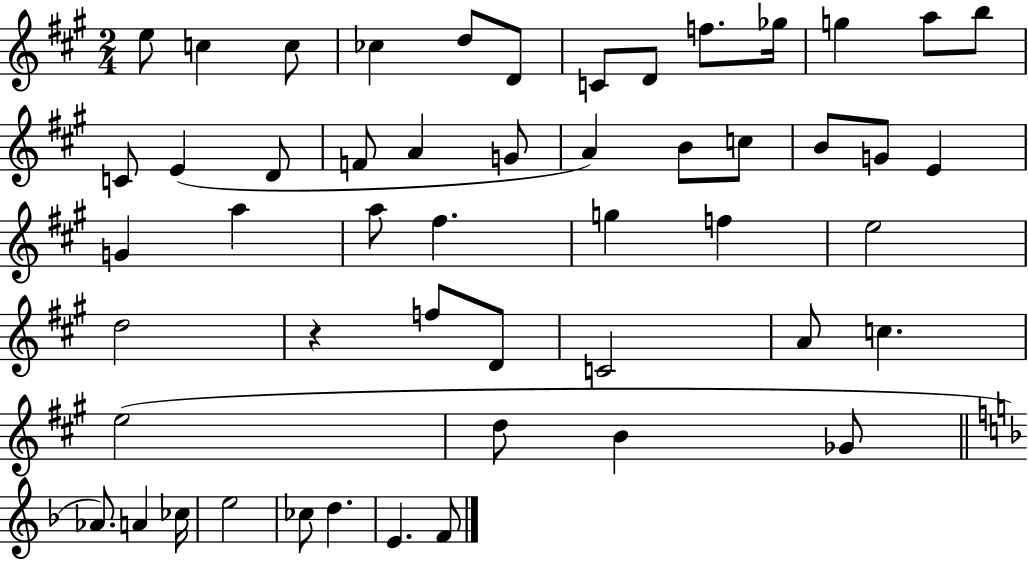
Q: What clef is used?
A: treble